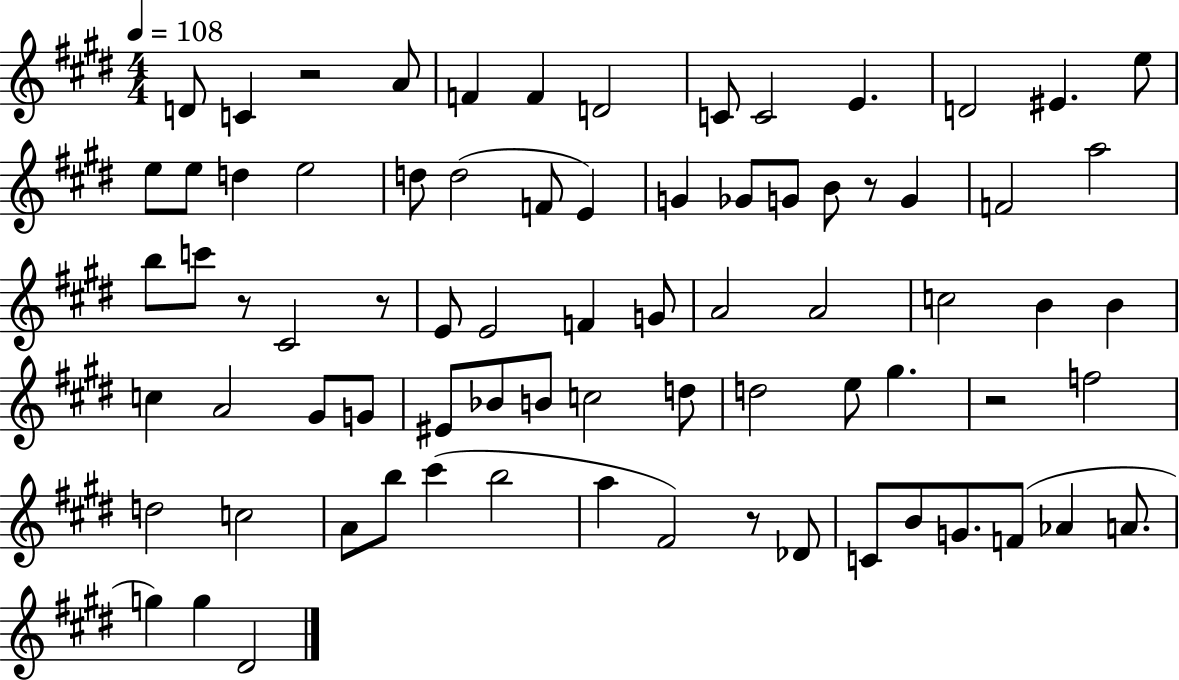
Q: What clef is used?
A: treble